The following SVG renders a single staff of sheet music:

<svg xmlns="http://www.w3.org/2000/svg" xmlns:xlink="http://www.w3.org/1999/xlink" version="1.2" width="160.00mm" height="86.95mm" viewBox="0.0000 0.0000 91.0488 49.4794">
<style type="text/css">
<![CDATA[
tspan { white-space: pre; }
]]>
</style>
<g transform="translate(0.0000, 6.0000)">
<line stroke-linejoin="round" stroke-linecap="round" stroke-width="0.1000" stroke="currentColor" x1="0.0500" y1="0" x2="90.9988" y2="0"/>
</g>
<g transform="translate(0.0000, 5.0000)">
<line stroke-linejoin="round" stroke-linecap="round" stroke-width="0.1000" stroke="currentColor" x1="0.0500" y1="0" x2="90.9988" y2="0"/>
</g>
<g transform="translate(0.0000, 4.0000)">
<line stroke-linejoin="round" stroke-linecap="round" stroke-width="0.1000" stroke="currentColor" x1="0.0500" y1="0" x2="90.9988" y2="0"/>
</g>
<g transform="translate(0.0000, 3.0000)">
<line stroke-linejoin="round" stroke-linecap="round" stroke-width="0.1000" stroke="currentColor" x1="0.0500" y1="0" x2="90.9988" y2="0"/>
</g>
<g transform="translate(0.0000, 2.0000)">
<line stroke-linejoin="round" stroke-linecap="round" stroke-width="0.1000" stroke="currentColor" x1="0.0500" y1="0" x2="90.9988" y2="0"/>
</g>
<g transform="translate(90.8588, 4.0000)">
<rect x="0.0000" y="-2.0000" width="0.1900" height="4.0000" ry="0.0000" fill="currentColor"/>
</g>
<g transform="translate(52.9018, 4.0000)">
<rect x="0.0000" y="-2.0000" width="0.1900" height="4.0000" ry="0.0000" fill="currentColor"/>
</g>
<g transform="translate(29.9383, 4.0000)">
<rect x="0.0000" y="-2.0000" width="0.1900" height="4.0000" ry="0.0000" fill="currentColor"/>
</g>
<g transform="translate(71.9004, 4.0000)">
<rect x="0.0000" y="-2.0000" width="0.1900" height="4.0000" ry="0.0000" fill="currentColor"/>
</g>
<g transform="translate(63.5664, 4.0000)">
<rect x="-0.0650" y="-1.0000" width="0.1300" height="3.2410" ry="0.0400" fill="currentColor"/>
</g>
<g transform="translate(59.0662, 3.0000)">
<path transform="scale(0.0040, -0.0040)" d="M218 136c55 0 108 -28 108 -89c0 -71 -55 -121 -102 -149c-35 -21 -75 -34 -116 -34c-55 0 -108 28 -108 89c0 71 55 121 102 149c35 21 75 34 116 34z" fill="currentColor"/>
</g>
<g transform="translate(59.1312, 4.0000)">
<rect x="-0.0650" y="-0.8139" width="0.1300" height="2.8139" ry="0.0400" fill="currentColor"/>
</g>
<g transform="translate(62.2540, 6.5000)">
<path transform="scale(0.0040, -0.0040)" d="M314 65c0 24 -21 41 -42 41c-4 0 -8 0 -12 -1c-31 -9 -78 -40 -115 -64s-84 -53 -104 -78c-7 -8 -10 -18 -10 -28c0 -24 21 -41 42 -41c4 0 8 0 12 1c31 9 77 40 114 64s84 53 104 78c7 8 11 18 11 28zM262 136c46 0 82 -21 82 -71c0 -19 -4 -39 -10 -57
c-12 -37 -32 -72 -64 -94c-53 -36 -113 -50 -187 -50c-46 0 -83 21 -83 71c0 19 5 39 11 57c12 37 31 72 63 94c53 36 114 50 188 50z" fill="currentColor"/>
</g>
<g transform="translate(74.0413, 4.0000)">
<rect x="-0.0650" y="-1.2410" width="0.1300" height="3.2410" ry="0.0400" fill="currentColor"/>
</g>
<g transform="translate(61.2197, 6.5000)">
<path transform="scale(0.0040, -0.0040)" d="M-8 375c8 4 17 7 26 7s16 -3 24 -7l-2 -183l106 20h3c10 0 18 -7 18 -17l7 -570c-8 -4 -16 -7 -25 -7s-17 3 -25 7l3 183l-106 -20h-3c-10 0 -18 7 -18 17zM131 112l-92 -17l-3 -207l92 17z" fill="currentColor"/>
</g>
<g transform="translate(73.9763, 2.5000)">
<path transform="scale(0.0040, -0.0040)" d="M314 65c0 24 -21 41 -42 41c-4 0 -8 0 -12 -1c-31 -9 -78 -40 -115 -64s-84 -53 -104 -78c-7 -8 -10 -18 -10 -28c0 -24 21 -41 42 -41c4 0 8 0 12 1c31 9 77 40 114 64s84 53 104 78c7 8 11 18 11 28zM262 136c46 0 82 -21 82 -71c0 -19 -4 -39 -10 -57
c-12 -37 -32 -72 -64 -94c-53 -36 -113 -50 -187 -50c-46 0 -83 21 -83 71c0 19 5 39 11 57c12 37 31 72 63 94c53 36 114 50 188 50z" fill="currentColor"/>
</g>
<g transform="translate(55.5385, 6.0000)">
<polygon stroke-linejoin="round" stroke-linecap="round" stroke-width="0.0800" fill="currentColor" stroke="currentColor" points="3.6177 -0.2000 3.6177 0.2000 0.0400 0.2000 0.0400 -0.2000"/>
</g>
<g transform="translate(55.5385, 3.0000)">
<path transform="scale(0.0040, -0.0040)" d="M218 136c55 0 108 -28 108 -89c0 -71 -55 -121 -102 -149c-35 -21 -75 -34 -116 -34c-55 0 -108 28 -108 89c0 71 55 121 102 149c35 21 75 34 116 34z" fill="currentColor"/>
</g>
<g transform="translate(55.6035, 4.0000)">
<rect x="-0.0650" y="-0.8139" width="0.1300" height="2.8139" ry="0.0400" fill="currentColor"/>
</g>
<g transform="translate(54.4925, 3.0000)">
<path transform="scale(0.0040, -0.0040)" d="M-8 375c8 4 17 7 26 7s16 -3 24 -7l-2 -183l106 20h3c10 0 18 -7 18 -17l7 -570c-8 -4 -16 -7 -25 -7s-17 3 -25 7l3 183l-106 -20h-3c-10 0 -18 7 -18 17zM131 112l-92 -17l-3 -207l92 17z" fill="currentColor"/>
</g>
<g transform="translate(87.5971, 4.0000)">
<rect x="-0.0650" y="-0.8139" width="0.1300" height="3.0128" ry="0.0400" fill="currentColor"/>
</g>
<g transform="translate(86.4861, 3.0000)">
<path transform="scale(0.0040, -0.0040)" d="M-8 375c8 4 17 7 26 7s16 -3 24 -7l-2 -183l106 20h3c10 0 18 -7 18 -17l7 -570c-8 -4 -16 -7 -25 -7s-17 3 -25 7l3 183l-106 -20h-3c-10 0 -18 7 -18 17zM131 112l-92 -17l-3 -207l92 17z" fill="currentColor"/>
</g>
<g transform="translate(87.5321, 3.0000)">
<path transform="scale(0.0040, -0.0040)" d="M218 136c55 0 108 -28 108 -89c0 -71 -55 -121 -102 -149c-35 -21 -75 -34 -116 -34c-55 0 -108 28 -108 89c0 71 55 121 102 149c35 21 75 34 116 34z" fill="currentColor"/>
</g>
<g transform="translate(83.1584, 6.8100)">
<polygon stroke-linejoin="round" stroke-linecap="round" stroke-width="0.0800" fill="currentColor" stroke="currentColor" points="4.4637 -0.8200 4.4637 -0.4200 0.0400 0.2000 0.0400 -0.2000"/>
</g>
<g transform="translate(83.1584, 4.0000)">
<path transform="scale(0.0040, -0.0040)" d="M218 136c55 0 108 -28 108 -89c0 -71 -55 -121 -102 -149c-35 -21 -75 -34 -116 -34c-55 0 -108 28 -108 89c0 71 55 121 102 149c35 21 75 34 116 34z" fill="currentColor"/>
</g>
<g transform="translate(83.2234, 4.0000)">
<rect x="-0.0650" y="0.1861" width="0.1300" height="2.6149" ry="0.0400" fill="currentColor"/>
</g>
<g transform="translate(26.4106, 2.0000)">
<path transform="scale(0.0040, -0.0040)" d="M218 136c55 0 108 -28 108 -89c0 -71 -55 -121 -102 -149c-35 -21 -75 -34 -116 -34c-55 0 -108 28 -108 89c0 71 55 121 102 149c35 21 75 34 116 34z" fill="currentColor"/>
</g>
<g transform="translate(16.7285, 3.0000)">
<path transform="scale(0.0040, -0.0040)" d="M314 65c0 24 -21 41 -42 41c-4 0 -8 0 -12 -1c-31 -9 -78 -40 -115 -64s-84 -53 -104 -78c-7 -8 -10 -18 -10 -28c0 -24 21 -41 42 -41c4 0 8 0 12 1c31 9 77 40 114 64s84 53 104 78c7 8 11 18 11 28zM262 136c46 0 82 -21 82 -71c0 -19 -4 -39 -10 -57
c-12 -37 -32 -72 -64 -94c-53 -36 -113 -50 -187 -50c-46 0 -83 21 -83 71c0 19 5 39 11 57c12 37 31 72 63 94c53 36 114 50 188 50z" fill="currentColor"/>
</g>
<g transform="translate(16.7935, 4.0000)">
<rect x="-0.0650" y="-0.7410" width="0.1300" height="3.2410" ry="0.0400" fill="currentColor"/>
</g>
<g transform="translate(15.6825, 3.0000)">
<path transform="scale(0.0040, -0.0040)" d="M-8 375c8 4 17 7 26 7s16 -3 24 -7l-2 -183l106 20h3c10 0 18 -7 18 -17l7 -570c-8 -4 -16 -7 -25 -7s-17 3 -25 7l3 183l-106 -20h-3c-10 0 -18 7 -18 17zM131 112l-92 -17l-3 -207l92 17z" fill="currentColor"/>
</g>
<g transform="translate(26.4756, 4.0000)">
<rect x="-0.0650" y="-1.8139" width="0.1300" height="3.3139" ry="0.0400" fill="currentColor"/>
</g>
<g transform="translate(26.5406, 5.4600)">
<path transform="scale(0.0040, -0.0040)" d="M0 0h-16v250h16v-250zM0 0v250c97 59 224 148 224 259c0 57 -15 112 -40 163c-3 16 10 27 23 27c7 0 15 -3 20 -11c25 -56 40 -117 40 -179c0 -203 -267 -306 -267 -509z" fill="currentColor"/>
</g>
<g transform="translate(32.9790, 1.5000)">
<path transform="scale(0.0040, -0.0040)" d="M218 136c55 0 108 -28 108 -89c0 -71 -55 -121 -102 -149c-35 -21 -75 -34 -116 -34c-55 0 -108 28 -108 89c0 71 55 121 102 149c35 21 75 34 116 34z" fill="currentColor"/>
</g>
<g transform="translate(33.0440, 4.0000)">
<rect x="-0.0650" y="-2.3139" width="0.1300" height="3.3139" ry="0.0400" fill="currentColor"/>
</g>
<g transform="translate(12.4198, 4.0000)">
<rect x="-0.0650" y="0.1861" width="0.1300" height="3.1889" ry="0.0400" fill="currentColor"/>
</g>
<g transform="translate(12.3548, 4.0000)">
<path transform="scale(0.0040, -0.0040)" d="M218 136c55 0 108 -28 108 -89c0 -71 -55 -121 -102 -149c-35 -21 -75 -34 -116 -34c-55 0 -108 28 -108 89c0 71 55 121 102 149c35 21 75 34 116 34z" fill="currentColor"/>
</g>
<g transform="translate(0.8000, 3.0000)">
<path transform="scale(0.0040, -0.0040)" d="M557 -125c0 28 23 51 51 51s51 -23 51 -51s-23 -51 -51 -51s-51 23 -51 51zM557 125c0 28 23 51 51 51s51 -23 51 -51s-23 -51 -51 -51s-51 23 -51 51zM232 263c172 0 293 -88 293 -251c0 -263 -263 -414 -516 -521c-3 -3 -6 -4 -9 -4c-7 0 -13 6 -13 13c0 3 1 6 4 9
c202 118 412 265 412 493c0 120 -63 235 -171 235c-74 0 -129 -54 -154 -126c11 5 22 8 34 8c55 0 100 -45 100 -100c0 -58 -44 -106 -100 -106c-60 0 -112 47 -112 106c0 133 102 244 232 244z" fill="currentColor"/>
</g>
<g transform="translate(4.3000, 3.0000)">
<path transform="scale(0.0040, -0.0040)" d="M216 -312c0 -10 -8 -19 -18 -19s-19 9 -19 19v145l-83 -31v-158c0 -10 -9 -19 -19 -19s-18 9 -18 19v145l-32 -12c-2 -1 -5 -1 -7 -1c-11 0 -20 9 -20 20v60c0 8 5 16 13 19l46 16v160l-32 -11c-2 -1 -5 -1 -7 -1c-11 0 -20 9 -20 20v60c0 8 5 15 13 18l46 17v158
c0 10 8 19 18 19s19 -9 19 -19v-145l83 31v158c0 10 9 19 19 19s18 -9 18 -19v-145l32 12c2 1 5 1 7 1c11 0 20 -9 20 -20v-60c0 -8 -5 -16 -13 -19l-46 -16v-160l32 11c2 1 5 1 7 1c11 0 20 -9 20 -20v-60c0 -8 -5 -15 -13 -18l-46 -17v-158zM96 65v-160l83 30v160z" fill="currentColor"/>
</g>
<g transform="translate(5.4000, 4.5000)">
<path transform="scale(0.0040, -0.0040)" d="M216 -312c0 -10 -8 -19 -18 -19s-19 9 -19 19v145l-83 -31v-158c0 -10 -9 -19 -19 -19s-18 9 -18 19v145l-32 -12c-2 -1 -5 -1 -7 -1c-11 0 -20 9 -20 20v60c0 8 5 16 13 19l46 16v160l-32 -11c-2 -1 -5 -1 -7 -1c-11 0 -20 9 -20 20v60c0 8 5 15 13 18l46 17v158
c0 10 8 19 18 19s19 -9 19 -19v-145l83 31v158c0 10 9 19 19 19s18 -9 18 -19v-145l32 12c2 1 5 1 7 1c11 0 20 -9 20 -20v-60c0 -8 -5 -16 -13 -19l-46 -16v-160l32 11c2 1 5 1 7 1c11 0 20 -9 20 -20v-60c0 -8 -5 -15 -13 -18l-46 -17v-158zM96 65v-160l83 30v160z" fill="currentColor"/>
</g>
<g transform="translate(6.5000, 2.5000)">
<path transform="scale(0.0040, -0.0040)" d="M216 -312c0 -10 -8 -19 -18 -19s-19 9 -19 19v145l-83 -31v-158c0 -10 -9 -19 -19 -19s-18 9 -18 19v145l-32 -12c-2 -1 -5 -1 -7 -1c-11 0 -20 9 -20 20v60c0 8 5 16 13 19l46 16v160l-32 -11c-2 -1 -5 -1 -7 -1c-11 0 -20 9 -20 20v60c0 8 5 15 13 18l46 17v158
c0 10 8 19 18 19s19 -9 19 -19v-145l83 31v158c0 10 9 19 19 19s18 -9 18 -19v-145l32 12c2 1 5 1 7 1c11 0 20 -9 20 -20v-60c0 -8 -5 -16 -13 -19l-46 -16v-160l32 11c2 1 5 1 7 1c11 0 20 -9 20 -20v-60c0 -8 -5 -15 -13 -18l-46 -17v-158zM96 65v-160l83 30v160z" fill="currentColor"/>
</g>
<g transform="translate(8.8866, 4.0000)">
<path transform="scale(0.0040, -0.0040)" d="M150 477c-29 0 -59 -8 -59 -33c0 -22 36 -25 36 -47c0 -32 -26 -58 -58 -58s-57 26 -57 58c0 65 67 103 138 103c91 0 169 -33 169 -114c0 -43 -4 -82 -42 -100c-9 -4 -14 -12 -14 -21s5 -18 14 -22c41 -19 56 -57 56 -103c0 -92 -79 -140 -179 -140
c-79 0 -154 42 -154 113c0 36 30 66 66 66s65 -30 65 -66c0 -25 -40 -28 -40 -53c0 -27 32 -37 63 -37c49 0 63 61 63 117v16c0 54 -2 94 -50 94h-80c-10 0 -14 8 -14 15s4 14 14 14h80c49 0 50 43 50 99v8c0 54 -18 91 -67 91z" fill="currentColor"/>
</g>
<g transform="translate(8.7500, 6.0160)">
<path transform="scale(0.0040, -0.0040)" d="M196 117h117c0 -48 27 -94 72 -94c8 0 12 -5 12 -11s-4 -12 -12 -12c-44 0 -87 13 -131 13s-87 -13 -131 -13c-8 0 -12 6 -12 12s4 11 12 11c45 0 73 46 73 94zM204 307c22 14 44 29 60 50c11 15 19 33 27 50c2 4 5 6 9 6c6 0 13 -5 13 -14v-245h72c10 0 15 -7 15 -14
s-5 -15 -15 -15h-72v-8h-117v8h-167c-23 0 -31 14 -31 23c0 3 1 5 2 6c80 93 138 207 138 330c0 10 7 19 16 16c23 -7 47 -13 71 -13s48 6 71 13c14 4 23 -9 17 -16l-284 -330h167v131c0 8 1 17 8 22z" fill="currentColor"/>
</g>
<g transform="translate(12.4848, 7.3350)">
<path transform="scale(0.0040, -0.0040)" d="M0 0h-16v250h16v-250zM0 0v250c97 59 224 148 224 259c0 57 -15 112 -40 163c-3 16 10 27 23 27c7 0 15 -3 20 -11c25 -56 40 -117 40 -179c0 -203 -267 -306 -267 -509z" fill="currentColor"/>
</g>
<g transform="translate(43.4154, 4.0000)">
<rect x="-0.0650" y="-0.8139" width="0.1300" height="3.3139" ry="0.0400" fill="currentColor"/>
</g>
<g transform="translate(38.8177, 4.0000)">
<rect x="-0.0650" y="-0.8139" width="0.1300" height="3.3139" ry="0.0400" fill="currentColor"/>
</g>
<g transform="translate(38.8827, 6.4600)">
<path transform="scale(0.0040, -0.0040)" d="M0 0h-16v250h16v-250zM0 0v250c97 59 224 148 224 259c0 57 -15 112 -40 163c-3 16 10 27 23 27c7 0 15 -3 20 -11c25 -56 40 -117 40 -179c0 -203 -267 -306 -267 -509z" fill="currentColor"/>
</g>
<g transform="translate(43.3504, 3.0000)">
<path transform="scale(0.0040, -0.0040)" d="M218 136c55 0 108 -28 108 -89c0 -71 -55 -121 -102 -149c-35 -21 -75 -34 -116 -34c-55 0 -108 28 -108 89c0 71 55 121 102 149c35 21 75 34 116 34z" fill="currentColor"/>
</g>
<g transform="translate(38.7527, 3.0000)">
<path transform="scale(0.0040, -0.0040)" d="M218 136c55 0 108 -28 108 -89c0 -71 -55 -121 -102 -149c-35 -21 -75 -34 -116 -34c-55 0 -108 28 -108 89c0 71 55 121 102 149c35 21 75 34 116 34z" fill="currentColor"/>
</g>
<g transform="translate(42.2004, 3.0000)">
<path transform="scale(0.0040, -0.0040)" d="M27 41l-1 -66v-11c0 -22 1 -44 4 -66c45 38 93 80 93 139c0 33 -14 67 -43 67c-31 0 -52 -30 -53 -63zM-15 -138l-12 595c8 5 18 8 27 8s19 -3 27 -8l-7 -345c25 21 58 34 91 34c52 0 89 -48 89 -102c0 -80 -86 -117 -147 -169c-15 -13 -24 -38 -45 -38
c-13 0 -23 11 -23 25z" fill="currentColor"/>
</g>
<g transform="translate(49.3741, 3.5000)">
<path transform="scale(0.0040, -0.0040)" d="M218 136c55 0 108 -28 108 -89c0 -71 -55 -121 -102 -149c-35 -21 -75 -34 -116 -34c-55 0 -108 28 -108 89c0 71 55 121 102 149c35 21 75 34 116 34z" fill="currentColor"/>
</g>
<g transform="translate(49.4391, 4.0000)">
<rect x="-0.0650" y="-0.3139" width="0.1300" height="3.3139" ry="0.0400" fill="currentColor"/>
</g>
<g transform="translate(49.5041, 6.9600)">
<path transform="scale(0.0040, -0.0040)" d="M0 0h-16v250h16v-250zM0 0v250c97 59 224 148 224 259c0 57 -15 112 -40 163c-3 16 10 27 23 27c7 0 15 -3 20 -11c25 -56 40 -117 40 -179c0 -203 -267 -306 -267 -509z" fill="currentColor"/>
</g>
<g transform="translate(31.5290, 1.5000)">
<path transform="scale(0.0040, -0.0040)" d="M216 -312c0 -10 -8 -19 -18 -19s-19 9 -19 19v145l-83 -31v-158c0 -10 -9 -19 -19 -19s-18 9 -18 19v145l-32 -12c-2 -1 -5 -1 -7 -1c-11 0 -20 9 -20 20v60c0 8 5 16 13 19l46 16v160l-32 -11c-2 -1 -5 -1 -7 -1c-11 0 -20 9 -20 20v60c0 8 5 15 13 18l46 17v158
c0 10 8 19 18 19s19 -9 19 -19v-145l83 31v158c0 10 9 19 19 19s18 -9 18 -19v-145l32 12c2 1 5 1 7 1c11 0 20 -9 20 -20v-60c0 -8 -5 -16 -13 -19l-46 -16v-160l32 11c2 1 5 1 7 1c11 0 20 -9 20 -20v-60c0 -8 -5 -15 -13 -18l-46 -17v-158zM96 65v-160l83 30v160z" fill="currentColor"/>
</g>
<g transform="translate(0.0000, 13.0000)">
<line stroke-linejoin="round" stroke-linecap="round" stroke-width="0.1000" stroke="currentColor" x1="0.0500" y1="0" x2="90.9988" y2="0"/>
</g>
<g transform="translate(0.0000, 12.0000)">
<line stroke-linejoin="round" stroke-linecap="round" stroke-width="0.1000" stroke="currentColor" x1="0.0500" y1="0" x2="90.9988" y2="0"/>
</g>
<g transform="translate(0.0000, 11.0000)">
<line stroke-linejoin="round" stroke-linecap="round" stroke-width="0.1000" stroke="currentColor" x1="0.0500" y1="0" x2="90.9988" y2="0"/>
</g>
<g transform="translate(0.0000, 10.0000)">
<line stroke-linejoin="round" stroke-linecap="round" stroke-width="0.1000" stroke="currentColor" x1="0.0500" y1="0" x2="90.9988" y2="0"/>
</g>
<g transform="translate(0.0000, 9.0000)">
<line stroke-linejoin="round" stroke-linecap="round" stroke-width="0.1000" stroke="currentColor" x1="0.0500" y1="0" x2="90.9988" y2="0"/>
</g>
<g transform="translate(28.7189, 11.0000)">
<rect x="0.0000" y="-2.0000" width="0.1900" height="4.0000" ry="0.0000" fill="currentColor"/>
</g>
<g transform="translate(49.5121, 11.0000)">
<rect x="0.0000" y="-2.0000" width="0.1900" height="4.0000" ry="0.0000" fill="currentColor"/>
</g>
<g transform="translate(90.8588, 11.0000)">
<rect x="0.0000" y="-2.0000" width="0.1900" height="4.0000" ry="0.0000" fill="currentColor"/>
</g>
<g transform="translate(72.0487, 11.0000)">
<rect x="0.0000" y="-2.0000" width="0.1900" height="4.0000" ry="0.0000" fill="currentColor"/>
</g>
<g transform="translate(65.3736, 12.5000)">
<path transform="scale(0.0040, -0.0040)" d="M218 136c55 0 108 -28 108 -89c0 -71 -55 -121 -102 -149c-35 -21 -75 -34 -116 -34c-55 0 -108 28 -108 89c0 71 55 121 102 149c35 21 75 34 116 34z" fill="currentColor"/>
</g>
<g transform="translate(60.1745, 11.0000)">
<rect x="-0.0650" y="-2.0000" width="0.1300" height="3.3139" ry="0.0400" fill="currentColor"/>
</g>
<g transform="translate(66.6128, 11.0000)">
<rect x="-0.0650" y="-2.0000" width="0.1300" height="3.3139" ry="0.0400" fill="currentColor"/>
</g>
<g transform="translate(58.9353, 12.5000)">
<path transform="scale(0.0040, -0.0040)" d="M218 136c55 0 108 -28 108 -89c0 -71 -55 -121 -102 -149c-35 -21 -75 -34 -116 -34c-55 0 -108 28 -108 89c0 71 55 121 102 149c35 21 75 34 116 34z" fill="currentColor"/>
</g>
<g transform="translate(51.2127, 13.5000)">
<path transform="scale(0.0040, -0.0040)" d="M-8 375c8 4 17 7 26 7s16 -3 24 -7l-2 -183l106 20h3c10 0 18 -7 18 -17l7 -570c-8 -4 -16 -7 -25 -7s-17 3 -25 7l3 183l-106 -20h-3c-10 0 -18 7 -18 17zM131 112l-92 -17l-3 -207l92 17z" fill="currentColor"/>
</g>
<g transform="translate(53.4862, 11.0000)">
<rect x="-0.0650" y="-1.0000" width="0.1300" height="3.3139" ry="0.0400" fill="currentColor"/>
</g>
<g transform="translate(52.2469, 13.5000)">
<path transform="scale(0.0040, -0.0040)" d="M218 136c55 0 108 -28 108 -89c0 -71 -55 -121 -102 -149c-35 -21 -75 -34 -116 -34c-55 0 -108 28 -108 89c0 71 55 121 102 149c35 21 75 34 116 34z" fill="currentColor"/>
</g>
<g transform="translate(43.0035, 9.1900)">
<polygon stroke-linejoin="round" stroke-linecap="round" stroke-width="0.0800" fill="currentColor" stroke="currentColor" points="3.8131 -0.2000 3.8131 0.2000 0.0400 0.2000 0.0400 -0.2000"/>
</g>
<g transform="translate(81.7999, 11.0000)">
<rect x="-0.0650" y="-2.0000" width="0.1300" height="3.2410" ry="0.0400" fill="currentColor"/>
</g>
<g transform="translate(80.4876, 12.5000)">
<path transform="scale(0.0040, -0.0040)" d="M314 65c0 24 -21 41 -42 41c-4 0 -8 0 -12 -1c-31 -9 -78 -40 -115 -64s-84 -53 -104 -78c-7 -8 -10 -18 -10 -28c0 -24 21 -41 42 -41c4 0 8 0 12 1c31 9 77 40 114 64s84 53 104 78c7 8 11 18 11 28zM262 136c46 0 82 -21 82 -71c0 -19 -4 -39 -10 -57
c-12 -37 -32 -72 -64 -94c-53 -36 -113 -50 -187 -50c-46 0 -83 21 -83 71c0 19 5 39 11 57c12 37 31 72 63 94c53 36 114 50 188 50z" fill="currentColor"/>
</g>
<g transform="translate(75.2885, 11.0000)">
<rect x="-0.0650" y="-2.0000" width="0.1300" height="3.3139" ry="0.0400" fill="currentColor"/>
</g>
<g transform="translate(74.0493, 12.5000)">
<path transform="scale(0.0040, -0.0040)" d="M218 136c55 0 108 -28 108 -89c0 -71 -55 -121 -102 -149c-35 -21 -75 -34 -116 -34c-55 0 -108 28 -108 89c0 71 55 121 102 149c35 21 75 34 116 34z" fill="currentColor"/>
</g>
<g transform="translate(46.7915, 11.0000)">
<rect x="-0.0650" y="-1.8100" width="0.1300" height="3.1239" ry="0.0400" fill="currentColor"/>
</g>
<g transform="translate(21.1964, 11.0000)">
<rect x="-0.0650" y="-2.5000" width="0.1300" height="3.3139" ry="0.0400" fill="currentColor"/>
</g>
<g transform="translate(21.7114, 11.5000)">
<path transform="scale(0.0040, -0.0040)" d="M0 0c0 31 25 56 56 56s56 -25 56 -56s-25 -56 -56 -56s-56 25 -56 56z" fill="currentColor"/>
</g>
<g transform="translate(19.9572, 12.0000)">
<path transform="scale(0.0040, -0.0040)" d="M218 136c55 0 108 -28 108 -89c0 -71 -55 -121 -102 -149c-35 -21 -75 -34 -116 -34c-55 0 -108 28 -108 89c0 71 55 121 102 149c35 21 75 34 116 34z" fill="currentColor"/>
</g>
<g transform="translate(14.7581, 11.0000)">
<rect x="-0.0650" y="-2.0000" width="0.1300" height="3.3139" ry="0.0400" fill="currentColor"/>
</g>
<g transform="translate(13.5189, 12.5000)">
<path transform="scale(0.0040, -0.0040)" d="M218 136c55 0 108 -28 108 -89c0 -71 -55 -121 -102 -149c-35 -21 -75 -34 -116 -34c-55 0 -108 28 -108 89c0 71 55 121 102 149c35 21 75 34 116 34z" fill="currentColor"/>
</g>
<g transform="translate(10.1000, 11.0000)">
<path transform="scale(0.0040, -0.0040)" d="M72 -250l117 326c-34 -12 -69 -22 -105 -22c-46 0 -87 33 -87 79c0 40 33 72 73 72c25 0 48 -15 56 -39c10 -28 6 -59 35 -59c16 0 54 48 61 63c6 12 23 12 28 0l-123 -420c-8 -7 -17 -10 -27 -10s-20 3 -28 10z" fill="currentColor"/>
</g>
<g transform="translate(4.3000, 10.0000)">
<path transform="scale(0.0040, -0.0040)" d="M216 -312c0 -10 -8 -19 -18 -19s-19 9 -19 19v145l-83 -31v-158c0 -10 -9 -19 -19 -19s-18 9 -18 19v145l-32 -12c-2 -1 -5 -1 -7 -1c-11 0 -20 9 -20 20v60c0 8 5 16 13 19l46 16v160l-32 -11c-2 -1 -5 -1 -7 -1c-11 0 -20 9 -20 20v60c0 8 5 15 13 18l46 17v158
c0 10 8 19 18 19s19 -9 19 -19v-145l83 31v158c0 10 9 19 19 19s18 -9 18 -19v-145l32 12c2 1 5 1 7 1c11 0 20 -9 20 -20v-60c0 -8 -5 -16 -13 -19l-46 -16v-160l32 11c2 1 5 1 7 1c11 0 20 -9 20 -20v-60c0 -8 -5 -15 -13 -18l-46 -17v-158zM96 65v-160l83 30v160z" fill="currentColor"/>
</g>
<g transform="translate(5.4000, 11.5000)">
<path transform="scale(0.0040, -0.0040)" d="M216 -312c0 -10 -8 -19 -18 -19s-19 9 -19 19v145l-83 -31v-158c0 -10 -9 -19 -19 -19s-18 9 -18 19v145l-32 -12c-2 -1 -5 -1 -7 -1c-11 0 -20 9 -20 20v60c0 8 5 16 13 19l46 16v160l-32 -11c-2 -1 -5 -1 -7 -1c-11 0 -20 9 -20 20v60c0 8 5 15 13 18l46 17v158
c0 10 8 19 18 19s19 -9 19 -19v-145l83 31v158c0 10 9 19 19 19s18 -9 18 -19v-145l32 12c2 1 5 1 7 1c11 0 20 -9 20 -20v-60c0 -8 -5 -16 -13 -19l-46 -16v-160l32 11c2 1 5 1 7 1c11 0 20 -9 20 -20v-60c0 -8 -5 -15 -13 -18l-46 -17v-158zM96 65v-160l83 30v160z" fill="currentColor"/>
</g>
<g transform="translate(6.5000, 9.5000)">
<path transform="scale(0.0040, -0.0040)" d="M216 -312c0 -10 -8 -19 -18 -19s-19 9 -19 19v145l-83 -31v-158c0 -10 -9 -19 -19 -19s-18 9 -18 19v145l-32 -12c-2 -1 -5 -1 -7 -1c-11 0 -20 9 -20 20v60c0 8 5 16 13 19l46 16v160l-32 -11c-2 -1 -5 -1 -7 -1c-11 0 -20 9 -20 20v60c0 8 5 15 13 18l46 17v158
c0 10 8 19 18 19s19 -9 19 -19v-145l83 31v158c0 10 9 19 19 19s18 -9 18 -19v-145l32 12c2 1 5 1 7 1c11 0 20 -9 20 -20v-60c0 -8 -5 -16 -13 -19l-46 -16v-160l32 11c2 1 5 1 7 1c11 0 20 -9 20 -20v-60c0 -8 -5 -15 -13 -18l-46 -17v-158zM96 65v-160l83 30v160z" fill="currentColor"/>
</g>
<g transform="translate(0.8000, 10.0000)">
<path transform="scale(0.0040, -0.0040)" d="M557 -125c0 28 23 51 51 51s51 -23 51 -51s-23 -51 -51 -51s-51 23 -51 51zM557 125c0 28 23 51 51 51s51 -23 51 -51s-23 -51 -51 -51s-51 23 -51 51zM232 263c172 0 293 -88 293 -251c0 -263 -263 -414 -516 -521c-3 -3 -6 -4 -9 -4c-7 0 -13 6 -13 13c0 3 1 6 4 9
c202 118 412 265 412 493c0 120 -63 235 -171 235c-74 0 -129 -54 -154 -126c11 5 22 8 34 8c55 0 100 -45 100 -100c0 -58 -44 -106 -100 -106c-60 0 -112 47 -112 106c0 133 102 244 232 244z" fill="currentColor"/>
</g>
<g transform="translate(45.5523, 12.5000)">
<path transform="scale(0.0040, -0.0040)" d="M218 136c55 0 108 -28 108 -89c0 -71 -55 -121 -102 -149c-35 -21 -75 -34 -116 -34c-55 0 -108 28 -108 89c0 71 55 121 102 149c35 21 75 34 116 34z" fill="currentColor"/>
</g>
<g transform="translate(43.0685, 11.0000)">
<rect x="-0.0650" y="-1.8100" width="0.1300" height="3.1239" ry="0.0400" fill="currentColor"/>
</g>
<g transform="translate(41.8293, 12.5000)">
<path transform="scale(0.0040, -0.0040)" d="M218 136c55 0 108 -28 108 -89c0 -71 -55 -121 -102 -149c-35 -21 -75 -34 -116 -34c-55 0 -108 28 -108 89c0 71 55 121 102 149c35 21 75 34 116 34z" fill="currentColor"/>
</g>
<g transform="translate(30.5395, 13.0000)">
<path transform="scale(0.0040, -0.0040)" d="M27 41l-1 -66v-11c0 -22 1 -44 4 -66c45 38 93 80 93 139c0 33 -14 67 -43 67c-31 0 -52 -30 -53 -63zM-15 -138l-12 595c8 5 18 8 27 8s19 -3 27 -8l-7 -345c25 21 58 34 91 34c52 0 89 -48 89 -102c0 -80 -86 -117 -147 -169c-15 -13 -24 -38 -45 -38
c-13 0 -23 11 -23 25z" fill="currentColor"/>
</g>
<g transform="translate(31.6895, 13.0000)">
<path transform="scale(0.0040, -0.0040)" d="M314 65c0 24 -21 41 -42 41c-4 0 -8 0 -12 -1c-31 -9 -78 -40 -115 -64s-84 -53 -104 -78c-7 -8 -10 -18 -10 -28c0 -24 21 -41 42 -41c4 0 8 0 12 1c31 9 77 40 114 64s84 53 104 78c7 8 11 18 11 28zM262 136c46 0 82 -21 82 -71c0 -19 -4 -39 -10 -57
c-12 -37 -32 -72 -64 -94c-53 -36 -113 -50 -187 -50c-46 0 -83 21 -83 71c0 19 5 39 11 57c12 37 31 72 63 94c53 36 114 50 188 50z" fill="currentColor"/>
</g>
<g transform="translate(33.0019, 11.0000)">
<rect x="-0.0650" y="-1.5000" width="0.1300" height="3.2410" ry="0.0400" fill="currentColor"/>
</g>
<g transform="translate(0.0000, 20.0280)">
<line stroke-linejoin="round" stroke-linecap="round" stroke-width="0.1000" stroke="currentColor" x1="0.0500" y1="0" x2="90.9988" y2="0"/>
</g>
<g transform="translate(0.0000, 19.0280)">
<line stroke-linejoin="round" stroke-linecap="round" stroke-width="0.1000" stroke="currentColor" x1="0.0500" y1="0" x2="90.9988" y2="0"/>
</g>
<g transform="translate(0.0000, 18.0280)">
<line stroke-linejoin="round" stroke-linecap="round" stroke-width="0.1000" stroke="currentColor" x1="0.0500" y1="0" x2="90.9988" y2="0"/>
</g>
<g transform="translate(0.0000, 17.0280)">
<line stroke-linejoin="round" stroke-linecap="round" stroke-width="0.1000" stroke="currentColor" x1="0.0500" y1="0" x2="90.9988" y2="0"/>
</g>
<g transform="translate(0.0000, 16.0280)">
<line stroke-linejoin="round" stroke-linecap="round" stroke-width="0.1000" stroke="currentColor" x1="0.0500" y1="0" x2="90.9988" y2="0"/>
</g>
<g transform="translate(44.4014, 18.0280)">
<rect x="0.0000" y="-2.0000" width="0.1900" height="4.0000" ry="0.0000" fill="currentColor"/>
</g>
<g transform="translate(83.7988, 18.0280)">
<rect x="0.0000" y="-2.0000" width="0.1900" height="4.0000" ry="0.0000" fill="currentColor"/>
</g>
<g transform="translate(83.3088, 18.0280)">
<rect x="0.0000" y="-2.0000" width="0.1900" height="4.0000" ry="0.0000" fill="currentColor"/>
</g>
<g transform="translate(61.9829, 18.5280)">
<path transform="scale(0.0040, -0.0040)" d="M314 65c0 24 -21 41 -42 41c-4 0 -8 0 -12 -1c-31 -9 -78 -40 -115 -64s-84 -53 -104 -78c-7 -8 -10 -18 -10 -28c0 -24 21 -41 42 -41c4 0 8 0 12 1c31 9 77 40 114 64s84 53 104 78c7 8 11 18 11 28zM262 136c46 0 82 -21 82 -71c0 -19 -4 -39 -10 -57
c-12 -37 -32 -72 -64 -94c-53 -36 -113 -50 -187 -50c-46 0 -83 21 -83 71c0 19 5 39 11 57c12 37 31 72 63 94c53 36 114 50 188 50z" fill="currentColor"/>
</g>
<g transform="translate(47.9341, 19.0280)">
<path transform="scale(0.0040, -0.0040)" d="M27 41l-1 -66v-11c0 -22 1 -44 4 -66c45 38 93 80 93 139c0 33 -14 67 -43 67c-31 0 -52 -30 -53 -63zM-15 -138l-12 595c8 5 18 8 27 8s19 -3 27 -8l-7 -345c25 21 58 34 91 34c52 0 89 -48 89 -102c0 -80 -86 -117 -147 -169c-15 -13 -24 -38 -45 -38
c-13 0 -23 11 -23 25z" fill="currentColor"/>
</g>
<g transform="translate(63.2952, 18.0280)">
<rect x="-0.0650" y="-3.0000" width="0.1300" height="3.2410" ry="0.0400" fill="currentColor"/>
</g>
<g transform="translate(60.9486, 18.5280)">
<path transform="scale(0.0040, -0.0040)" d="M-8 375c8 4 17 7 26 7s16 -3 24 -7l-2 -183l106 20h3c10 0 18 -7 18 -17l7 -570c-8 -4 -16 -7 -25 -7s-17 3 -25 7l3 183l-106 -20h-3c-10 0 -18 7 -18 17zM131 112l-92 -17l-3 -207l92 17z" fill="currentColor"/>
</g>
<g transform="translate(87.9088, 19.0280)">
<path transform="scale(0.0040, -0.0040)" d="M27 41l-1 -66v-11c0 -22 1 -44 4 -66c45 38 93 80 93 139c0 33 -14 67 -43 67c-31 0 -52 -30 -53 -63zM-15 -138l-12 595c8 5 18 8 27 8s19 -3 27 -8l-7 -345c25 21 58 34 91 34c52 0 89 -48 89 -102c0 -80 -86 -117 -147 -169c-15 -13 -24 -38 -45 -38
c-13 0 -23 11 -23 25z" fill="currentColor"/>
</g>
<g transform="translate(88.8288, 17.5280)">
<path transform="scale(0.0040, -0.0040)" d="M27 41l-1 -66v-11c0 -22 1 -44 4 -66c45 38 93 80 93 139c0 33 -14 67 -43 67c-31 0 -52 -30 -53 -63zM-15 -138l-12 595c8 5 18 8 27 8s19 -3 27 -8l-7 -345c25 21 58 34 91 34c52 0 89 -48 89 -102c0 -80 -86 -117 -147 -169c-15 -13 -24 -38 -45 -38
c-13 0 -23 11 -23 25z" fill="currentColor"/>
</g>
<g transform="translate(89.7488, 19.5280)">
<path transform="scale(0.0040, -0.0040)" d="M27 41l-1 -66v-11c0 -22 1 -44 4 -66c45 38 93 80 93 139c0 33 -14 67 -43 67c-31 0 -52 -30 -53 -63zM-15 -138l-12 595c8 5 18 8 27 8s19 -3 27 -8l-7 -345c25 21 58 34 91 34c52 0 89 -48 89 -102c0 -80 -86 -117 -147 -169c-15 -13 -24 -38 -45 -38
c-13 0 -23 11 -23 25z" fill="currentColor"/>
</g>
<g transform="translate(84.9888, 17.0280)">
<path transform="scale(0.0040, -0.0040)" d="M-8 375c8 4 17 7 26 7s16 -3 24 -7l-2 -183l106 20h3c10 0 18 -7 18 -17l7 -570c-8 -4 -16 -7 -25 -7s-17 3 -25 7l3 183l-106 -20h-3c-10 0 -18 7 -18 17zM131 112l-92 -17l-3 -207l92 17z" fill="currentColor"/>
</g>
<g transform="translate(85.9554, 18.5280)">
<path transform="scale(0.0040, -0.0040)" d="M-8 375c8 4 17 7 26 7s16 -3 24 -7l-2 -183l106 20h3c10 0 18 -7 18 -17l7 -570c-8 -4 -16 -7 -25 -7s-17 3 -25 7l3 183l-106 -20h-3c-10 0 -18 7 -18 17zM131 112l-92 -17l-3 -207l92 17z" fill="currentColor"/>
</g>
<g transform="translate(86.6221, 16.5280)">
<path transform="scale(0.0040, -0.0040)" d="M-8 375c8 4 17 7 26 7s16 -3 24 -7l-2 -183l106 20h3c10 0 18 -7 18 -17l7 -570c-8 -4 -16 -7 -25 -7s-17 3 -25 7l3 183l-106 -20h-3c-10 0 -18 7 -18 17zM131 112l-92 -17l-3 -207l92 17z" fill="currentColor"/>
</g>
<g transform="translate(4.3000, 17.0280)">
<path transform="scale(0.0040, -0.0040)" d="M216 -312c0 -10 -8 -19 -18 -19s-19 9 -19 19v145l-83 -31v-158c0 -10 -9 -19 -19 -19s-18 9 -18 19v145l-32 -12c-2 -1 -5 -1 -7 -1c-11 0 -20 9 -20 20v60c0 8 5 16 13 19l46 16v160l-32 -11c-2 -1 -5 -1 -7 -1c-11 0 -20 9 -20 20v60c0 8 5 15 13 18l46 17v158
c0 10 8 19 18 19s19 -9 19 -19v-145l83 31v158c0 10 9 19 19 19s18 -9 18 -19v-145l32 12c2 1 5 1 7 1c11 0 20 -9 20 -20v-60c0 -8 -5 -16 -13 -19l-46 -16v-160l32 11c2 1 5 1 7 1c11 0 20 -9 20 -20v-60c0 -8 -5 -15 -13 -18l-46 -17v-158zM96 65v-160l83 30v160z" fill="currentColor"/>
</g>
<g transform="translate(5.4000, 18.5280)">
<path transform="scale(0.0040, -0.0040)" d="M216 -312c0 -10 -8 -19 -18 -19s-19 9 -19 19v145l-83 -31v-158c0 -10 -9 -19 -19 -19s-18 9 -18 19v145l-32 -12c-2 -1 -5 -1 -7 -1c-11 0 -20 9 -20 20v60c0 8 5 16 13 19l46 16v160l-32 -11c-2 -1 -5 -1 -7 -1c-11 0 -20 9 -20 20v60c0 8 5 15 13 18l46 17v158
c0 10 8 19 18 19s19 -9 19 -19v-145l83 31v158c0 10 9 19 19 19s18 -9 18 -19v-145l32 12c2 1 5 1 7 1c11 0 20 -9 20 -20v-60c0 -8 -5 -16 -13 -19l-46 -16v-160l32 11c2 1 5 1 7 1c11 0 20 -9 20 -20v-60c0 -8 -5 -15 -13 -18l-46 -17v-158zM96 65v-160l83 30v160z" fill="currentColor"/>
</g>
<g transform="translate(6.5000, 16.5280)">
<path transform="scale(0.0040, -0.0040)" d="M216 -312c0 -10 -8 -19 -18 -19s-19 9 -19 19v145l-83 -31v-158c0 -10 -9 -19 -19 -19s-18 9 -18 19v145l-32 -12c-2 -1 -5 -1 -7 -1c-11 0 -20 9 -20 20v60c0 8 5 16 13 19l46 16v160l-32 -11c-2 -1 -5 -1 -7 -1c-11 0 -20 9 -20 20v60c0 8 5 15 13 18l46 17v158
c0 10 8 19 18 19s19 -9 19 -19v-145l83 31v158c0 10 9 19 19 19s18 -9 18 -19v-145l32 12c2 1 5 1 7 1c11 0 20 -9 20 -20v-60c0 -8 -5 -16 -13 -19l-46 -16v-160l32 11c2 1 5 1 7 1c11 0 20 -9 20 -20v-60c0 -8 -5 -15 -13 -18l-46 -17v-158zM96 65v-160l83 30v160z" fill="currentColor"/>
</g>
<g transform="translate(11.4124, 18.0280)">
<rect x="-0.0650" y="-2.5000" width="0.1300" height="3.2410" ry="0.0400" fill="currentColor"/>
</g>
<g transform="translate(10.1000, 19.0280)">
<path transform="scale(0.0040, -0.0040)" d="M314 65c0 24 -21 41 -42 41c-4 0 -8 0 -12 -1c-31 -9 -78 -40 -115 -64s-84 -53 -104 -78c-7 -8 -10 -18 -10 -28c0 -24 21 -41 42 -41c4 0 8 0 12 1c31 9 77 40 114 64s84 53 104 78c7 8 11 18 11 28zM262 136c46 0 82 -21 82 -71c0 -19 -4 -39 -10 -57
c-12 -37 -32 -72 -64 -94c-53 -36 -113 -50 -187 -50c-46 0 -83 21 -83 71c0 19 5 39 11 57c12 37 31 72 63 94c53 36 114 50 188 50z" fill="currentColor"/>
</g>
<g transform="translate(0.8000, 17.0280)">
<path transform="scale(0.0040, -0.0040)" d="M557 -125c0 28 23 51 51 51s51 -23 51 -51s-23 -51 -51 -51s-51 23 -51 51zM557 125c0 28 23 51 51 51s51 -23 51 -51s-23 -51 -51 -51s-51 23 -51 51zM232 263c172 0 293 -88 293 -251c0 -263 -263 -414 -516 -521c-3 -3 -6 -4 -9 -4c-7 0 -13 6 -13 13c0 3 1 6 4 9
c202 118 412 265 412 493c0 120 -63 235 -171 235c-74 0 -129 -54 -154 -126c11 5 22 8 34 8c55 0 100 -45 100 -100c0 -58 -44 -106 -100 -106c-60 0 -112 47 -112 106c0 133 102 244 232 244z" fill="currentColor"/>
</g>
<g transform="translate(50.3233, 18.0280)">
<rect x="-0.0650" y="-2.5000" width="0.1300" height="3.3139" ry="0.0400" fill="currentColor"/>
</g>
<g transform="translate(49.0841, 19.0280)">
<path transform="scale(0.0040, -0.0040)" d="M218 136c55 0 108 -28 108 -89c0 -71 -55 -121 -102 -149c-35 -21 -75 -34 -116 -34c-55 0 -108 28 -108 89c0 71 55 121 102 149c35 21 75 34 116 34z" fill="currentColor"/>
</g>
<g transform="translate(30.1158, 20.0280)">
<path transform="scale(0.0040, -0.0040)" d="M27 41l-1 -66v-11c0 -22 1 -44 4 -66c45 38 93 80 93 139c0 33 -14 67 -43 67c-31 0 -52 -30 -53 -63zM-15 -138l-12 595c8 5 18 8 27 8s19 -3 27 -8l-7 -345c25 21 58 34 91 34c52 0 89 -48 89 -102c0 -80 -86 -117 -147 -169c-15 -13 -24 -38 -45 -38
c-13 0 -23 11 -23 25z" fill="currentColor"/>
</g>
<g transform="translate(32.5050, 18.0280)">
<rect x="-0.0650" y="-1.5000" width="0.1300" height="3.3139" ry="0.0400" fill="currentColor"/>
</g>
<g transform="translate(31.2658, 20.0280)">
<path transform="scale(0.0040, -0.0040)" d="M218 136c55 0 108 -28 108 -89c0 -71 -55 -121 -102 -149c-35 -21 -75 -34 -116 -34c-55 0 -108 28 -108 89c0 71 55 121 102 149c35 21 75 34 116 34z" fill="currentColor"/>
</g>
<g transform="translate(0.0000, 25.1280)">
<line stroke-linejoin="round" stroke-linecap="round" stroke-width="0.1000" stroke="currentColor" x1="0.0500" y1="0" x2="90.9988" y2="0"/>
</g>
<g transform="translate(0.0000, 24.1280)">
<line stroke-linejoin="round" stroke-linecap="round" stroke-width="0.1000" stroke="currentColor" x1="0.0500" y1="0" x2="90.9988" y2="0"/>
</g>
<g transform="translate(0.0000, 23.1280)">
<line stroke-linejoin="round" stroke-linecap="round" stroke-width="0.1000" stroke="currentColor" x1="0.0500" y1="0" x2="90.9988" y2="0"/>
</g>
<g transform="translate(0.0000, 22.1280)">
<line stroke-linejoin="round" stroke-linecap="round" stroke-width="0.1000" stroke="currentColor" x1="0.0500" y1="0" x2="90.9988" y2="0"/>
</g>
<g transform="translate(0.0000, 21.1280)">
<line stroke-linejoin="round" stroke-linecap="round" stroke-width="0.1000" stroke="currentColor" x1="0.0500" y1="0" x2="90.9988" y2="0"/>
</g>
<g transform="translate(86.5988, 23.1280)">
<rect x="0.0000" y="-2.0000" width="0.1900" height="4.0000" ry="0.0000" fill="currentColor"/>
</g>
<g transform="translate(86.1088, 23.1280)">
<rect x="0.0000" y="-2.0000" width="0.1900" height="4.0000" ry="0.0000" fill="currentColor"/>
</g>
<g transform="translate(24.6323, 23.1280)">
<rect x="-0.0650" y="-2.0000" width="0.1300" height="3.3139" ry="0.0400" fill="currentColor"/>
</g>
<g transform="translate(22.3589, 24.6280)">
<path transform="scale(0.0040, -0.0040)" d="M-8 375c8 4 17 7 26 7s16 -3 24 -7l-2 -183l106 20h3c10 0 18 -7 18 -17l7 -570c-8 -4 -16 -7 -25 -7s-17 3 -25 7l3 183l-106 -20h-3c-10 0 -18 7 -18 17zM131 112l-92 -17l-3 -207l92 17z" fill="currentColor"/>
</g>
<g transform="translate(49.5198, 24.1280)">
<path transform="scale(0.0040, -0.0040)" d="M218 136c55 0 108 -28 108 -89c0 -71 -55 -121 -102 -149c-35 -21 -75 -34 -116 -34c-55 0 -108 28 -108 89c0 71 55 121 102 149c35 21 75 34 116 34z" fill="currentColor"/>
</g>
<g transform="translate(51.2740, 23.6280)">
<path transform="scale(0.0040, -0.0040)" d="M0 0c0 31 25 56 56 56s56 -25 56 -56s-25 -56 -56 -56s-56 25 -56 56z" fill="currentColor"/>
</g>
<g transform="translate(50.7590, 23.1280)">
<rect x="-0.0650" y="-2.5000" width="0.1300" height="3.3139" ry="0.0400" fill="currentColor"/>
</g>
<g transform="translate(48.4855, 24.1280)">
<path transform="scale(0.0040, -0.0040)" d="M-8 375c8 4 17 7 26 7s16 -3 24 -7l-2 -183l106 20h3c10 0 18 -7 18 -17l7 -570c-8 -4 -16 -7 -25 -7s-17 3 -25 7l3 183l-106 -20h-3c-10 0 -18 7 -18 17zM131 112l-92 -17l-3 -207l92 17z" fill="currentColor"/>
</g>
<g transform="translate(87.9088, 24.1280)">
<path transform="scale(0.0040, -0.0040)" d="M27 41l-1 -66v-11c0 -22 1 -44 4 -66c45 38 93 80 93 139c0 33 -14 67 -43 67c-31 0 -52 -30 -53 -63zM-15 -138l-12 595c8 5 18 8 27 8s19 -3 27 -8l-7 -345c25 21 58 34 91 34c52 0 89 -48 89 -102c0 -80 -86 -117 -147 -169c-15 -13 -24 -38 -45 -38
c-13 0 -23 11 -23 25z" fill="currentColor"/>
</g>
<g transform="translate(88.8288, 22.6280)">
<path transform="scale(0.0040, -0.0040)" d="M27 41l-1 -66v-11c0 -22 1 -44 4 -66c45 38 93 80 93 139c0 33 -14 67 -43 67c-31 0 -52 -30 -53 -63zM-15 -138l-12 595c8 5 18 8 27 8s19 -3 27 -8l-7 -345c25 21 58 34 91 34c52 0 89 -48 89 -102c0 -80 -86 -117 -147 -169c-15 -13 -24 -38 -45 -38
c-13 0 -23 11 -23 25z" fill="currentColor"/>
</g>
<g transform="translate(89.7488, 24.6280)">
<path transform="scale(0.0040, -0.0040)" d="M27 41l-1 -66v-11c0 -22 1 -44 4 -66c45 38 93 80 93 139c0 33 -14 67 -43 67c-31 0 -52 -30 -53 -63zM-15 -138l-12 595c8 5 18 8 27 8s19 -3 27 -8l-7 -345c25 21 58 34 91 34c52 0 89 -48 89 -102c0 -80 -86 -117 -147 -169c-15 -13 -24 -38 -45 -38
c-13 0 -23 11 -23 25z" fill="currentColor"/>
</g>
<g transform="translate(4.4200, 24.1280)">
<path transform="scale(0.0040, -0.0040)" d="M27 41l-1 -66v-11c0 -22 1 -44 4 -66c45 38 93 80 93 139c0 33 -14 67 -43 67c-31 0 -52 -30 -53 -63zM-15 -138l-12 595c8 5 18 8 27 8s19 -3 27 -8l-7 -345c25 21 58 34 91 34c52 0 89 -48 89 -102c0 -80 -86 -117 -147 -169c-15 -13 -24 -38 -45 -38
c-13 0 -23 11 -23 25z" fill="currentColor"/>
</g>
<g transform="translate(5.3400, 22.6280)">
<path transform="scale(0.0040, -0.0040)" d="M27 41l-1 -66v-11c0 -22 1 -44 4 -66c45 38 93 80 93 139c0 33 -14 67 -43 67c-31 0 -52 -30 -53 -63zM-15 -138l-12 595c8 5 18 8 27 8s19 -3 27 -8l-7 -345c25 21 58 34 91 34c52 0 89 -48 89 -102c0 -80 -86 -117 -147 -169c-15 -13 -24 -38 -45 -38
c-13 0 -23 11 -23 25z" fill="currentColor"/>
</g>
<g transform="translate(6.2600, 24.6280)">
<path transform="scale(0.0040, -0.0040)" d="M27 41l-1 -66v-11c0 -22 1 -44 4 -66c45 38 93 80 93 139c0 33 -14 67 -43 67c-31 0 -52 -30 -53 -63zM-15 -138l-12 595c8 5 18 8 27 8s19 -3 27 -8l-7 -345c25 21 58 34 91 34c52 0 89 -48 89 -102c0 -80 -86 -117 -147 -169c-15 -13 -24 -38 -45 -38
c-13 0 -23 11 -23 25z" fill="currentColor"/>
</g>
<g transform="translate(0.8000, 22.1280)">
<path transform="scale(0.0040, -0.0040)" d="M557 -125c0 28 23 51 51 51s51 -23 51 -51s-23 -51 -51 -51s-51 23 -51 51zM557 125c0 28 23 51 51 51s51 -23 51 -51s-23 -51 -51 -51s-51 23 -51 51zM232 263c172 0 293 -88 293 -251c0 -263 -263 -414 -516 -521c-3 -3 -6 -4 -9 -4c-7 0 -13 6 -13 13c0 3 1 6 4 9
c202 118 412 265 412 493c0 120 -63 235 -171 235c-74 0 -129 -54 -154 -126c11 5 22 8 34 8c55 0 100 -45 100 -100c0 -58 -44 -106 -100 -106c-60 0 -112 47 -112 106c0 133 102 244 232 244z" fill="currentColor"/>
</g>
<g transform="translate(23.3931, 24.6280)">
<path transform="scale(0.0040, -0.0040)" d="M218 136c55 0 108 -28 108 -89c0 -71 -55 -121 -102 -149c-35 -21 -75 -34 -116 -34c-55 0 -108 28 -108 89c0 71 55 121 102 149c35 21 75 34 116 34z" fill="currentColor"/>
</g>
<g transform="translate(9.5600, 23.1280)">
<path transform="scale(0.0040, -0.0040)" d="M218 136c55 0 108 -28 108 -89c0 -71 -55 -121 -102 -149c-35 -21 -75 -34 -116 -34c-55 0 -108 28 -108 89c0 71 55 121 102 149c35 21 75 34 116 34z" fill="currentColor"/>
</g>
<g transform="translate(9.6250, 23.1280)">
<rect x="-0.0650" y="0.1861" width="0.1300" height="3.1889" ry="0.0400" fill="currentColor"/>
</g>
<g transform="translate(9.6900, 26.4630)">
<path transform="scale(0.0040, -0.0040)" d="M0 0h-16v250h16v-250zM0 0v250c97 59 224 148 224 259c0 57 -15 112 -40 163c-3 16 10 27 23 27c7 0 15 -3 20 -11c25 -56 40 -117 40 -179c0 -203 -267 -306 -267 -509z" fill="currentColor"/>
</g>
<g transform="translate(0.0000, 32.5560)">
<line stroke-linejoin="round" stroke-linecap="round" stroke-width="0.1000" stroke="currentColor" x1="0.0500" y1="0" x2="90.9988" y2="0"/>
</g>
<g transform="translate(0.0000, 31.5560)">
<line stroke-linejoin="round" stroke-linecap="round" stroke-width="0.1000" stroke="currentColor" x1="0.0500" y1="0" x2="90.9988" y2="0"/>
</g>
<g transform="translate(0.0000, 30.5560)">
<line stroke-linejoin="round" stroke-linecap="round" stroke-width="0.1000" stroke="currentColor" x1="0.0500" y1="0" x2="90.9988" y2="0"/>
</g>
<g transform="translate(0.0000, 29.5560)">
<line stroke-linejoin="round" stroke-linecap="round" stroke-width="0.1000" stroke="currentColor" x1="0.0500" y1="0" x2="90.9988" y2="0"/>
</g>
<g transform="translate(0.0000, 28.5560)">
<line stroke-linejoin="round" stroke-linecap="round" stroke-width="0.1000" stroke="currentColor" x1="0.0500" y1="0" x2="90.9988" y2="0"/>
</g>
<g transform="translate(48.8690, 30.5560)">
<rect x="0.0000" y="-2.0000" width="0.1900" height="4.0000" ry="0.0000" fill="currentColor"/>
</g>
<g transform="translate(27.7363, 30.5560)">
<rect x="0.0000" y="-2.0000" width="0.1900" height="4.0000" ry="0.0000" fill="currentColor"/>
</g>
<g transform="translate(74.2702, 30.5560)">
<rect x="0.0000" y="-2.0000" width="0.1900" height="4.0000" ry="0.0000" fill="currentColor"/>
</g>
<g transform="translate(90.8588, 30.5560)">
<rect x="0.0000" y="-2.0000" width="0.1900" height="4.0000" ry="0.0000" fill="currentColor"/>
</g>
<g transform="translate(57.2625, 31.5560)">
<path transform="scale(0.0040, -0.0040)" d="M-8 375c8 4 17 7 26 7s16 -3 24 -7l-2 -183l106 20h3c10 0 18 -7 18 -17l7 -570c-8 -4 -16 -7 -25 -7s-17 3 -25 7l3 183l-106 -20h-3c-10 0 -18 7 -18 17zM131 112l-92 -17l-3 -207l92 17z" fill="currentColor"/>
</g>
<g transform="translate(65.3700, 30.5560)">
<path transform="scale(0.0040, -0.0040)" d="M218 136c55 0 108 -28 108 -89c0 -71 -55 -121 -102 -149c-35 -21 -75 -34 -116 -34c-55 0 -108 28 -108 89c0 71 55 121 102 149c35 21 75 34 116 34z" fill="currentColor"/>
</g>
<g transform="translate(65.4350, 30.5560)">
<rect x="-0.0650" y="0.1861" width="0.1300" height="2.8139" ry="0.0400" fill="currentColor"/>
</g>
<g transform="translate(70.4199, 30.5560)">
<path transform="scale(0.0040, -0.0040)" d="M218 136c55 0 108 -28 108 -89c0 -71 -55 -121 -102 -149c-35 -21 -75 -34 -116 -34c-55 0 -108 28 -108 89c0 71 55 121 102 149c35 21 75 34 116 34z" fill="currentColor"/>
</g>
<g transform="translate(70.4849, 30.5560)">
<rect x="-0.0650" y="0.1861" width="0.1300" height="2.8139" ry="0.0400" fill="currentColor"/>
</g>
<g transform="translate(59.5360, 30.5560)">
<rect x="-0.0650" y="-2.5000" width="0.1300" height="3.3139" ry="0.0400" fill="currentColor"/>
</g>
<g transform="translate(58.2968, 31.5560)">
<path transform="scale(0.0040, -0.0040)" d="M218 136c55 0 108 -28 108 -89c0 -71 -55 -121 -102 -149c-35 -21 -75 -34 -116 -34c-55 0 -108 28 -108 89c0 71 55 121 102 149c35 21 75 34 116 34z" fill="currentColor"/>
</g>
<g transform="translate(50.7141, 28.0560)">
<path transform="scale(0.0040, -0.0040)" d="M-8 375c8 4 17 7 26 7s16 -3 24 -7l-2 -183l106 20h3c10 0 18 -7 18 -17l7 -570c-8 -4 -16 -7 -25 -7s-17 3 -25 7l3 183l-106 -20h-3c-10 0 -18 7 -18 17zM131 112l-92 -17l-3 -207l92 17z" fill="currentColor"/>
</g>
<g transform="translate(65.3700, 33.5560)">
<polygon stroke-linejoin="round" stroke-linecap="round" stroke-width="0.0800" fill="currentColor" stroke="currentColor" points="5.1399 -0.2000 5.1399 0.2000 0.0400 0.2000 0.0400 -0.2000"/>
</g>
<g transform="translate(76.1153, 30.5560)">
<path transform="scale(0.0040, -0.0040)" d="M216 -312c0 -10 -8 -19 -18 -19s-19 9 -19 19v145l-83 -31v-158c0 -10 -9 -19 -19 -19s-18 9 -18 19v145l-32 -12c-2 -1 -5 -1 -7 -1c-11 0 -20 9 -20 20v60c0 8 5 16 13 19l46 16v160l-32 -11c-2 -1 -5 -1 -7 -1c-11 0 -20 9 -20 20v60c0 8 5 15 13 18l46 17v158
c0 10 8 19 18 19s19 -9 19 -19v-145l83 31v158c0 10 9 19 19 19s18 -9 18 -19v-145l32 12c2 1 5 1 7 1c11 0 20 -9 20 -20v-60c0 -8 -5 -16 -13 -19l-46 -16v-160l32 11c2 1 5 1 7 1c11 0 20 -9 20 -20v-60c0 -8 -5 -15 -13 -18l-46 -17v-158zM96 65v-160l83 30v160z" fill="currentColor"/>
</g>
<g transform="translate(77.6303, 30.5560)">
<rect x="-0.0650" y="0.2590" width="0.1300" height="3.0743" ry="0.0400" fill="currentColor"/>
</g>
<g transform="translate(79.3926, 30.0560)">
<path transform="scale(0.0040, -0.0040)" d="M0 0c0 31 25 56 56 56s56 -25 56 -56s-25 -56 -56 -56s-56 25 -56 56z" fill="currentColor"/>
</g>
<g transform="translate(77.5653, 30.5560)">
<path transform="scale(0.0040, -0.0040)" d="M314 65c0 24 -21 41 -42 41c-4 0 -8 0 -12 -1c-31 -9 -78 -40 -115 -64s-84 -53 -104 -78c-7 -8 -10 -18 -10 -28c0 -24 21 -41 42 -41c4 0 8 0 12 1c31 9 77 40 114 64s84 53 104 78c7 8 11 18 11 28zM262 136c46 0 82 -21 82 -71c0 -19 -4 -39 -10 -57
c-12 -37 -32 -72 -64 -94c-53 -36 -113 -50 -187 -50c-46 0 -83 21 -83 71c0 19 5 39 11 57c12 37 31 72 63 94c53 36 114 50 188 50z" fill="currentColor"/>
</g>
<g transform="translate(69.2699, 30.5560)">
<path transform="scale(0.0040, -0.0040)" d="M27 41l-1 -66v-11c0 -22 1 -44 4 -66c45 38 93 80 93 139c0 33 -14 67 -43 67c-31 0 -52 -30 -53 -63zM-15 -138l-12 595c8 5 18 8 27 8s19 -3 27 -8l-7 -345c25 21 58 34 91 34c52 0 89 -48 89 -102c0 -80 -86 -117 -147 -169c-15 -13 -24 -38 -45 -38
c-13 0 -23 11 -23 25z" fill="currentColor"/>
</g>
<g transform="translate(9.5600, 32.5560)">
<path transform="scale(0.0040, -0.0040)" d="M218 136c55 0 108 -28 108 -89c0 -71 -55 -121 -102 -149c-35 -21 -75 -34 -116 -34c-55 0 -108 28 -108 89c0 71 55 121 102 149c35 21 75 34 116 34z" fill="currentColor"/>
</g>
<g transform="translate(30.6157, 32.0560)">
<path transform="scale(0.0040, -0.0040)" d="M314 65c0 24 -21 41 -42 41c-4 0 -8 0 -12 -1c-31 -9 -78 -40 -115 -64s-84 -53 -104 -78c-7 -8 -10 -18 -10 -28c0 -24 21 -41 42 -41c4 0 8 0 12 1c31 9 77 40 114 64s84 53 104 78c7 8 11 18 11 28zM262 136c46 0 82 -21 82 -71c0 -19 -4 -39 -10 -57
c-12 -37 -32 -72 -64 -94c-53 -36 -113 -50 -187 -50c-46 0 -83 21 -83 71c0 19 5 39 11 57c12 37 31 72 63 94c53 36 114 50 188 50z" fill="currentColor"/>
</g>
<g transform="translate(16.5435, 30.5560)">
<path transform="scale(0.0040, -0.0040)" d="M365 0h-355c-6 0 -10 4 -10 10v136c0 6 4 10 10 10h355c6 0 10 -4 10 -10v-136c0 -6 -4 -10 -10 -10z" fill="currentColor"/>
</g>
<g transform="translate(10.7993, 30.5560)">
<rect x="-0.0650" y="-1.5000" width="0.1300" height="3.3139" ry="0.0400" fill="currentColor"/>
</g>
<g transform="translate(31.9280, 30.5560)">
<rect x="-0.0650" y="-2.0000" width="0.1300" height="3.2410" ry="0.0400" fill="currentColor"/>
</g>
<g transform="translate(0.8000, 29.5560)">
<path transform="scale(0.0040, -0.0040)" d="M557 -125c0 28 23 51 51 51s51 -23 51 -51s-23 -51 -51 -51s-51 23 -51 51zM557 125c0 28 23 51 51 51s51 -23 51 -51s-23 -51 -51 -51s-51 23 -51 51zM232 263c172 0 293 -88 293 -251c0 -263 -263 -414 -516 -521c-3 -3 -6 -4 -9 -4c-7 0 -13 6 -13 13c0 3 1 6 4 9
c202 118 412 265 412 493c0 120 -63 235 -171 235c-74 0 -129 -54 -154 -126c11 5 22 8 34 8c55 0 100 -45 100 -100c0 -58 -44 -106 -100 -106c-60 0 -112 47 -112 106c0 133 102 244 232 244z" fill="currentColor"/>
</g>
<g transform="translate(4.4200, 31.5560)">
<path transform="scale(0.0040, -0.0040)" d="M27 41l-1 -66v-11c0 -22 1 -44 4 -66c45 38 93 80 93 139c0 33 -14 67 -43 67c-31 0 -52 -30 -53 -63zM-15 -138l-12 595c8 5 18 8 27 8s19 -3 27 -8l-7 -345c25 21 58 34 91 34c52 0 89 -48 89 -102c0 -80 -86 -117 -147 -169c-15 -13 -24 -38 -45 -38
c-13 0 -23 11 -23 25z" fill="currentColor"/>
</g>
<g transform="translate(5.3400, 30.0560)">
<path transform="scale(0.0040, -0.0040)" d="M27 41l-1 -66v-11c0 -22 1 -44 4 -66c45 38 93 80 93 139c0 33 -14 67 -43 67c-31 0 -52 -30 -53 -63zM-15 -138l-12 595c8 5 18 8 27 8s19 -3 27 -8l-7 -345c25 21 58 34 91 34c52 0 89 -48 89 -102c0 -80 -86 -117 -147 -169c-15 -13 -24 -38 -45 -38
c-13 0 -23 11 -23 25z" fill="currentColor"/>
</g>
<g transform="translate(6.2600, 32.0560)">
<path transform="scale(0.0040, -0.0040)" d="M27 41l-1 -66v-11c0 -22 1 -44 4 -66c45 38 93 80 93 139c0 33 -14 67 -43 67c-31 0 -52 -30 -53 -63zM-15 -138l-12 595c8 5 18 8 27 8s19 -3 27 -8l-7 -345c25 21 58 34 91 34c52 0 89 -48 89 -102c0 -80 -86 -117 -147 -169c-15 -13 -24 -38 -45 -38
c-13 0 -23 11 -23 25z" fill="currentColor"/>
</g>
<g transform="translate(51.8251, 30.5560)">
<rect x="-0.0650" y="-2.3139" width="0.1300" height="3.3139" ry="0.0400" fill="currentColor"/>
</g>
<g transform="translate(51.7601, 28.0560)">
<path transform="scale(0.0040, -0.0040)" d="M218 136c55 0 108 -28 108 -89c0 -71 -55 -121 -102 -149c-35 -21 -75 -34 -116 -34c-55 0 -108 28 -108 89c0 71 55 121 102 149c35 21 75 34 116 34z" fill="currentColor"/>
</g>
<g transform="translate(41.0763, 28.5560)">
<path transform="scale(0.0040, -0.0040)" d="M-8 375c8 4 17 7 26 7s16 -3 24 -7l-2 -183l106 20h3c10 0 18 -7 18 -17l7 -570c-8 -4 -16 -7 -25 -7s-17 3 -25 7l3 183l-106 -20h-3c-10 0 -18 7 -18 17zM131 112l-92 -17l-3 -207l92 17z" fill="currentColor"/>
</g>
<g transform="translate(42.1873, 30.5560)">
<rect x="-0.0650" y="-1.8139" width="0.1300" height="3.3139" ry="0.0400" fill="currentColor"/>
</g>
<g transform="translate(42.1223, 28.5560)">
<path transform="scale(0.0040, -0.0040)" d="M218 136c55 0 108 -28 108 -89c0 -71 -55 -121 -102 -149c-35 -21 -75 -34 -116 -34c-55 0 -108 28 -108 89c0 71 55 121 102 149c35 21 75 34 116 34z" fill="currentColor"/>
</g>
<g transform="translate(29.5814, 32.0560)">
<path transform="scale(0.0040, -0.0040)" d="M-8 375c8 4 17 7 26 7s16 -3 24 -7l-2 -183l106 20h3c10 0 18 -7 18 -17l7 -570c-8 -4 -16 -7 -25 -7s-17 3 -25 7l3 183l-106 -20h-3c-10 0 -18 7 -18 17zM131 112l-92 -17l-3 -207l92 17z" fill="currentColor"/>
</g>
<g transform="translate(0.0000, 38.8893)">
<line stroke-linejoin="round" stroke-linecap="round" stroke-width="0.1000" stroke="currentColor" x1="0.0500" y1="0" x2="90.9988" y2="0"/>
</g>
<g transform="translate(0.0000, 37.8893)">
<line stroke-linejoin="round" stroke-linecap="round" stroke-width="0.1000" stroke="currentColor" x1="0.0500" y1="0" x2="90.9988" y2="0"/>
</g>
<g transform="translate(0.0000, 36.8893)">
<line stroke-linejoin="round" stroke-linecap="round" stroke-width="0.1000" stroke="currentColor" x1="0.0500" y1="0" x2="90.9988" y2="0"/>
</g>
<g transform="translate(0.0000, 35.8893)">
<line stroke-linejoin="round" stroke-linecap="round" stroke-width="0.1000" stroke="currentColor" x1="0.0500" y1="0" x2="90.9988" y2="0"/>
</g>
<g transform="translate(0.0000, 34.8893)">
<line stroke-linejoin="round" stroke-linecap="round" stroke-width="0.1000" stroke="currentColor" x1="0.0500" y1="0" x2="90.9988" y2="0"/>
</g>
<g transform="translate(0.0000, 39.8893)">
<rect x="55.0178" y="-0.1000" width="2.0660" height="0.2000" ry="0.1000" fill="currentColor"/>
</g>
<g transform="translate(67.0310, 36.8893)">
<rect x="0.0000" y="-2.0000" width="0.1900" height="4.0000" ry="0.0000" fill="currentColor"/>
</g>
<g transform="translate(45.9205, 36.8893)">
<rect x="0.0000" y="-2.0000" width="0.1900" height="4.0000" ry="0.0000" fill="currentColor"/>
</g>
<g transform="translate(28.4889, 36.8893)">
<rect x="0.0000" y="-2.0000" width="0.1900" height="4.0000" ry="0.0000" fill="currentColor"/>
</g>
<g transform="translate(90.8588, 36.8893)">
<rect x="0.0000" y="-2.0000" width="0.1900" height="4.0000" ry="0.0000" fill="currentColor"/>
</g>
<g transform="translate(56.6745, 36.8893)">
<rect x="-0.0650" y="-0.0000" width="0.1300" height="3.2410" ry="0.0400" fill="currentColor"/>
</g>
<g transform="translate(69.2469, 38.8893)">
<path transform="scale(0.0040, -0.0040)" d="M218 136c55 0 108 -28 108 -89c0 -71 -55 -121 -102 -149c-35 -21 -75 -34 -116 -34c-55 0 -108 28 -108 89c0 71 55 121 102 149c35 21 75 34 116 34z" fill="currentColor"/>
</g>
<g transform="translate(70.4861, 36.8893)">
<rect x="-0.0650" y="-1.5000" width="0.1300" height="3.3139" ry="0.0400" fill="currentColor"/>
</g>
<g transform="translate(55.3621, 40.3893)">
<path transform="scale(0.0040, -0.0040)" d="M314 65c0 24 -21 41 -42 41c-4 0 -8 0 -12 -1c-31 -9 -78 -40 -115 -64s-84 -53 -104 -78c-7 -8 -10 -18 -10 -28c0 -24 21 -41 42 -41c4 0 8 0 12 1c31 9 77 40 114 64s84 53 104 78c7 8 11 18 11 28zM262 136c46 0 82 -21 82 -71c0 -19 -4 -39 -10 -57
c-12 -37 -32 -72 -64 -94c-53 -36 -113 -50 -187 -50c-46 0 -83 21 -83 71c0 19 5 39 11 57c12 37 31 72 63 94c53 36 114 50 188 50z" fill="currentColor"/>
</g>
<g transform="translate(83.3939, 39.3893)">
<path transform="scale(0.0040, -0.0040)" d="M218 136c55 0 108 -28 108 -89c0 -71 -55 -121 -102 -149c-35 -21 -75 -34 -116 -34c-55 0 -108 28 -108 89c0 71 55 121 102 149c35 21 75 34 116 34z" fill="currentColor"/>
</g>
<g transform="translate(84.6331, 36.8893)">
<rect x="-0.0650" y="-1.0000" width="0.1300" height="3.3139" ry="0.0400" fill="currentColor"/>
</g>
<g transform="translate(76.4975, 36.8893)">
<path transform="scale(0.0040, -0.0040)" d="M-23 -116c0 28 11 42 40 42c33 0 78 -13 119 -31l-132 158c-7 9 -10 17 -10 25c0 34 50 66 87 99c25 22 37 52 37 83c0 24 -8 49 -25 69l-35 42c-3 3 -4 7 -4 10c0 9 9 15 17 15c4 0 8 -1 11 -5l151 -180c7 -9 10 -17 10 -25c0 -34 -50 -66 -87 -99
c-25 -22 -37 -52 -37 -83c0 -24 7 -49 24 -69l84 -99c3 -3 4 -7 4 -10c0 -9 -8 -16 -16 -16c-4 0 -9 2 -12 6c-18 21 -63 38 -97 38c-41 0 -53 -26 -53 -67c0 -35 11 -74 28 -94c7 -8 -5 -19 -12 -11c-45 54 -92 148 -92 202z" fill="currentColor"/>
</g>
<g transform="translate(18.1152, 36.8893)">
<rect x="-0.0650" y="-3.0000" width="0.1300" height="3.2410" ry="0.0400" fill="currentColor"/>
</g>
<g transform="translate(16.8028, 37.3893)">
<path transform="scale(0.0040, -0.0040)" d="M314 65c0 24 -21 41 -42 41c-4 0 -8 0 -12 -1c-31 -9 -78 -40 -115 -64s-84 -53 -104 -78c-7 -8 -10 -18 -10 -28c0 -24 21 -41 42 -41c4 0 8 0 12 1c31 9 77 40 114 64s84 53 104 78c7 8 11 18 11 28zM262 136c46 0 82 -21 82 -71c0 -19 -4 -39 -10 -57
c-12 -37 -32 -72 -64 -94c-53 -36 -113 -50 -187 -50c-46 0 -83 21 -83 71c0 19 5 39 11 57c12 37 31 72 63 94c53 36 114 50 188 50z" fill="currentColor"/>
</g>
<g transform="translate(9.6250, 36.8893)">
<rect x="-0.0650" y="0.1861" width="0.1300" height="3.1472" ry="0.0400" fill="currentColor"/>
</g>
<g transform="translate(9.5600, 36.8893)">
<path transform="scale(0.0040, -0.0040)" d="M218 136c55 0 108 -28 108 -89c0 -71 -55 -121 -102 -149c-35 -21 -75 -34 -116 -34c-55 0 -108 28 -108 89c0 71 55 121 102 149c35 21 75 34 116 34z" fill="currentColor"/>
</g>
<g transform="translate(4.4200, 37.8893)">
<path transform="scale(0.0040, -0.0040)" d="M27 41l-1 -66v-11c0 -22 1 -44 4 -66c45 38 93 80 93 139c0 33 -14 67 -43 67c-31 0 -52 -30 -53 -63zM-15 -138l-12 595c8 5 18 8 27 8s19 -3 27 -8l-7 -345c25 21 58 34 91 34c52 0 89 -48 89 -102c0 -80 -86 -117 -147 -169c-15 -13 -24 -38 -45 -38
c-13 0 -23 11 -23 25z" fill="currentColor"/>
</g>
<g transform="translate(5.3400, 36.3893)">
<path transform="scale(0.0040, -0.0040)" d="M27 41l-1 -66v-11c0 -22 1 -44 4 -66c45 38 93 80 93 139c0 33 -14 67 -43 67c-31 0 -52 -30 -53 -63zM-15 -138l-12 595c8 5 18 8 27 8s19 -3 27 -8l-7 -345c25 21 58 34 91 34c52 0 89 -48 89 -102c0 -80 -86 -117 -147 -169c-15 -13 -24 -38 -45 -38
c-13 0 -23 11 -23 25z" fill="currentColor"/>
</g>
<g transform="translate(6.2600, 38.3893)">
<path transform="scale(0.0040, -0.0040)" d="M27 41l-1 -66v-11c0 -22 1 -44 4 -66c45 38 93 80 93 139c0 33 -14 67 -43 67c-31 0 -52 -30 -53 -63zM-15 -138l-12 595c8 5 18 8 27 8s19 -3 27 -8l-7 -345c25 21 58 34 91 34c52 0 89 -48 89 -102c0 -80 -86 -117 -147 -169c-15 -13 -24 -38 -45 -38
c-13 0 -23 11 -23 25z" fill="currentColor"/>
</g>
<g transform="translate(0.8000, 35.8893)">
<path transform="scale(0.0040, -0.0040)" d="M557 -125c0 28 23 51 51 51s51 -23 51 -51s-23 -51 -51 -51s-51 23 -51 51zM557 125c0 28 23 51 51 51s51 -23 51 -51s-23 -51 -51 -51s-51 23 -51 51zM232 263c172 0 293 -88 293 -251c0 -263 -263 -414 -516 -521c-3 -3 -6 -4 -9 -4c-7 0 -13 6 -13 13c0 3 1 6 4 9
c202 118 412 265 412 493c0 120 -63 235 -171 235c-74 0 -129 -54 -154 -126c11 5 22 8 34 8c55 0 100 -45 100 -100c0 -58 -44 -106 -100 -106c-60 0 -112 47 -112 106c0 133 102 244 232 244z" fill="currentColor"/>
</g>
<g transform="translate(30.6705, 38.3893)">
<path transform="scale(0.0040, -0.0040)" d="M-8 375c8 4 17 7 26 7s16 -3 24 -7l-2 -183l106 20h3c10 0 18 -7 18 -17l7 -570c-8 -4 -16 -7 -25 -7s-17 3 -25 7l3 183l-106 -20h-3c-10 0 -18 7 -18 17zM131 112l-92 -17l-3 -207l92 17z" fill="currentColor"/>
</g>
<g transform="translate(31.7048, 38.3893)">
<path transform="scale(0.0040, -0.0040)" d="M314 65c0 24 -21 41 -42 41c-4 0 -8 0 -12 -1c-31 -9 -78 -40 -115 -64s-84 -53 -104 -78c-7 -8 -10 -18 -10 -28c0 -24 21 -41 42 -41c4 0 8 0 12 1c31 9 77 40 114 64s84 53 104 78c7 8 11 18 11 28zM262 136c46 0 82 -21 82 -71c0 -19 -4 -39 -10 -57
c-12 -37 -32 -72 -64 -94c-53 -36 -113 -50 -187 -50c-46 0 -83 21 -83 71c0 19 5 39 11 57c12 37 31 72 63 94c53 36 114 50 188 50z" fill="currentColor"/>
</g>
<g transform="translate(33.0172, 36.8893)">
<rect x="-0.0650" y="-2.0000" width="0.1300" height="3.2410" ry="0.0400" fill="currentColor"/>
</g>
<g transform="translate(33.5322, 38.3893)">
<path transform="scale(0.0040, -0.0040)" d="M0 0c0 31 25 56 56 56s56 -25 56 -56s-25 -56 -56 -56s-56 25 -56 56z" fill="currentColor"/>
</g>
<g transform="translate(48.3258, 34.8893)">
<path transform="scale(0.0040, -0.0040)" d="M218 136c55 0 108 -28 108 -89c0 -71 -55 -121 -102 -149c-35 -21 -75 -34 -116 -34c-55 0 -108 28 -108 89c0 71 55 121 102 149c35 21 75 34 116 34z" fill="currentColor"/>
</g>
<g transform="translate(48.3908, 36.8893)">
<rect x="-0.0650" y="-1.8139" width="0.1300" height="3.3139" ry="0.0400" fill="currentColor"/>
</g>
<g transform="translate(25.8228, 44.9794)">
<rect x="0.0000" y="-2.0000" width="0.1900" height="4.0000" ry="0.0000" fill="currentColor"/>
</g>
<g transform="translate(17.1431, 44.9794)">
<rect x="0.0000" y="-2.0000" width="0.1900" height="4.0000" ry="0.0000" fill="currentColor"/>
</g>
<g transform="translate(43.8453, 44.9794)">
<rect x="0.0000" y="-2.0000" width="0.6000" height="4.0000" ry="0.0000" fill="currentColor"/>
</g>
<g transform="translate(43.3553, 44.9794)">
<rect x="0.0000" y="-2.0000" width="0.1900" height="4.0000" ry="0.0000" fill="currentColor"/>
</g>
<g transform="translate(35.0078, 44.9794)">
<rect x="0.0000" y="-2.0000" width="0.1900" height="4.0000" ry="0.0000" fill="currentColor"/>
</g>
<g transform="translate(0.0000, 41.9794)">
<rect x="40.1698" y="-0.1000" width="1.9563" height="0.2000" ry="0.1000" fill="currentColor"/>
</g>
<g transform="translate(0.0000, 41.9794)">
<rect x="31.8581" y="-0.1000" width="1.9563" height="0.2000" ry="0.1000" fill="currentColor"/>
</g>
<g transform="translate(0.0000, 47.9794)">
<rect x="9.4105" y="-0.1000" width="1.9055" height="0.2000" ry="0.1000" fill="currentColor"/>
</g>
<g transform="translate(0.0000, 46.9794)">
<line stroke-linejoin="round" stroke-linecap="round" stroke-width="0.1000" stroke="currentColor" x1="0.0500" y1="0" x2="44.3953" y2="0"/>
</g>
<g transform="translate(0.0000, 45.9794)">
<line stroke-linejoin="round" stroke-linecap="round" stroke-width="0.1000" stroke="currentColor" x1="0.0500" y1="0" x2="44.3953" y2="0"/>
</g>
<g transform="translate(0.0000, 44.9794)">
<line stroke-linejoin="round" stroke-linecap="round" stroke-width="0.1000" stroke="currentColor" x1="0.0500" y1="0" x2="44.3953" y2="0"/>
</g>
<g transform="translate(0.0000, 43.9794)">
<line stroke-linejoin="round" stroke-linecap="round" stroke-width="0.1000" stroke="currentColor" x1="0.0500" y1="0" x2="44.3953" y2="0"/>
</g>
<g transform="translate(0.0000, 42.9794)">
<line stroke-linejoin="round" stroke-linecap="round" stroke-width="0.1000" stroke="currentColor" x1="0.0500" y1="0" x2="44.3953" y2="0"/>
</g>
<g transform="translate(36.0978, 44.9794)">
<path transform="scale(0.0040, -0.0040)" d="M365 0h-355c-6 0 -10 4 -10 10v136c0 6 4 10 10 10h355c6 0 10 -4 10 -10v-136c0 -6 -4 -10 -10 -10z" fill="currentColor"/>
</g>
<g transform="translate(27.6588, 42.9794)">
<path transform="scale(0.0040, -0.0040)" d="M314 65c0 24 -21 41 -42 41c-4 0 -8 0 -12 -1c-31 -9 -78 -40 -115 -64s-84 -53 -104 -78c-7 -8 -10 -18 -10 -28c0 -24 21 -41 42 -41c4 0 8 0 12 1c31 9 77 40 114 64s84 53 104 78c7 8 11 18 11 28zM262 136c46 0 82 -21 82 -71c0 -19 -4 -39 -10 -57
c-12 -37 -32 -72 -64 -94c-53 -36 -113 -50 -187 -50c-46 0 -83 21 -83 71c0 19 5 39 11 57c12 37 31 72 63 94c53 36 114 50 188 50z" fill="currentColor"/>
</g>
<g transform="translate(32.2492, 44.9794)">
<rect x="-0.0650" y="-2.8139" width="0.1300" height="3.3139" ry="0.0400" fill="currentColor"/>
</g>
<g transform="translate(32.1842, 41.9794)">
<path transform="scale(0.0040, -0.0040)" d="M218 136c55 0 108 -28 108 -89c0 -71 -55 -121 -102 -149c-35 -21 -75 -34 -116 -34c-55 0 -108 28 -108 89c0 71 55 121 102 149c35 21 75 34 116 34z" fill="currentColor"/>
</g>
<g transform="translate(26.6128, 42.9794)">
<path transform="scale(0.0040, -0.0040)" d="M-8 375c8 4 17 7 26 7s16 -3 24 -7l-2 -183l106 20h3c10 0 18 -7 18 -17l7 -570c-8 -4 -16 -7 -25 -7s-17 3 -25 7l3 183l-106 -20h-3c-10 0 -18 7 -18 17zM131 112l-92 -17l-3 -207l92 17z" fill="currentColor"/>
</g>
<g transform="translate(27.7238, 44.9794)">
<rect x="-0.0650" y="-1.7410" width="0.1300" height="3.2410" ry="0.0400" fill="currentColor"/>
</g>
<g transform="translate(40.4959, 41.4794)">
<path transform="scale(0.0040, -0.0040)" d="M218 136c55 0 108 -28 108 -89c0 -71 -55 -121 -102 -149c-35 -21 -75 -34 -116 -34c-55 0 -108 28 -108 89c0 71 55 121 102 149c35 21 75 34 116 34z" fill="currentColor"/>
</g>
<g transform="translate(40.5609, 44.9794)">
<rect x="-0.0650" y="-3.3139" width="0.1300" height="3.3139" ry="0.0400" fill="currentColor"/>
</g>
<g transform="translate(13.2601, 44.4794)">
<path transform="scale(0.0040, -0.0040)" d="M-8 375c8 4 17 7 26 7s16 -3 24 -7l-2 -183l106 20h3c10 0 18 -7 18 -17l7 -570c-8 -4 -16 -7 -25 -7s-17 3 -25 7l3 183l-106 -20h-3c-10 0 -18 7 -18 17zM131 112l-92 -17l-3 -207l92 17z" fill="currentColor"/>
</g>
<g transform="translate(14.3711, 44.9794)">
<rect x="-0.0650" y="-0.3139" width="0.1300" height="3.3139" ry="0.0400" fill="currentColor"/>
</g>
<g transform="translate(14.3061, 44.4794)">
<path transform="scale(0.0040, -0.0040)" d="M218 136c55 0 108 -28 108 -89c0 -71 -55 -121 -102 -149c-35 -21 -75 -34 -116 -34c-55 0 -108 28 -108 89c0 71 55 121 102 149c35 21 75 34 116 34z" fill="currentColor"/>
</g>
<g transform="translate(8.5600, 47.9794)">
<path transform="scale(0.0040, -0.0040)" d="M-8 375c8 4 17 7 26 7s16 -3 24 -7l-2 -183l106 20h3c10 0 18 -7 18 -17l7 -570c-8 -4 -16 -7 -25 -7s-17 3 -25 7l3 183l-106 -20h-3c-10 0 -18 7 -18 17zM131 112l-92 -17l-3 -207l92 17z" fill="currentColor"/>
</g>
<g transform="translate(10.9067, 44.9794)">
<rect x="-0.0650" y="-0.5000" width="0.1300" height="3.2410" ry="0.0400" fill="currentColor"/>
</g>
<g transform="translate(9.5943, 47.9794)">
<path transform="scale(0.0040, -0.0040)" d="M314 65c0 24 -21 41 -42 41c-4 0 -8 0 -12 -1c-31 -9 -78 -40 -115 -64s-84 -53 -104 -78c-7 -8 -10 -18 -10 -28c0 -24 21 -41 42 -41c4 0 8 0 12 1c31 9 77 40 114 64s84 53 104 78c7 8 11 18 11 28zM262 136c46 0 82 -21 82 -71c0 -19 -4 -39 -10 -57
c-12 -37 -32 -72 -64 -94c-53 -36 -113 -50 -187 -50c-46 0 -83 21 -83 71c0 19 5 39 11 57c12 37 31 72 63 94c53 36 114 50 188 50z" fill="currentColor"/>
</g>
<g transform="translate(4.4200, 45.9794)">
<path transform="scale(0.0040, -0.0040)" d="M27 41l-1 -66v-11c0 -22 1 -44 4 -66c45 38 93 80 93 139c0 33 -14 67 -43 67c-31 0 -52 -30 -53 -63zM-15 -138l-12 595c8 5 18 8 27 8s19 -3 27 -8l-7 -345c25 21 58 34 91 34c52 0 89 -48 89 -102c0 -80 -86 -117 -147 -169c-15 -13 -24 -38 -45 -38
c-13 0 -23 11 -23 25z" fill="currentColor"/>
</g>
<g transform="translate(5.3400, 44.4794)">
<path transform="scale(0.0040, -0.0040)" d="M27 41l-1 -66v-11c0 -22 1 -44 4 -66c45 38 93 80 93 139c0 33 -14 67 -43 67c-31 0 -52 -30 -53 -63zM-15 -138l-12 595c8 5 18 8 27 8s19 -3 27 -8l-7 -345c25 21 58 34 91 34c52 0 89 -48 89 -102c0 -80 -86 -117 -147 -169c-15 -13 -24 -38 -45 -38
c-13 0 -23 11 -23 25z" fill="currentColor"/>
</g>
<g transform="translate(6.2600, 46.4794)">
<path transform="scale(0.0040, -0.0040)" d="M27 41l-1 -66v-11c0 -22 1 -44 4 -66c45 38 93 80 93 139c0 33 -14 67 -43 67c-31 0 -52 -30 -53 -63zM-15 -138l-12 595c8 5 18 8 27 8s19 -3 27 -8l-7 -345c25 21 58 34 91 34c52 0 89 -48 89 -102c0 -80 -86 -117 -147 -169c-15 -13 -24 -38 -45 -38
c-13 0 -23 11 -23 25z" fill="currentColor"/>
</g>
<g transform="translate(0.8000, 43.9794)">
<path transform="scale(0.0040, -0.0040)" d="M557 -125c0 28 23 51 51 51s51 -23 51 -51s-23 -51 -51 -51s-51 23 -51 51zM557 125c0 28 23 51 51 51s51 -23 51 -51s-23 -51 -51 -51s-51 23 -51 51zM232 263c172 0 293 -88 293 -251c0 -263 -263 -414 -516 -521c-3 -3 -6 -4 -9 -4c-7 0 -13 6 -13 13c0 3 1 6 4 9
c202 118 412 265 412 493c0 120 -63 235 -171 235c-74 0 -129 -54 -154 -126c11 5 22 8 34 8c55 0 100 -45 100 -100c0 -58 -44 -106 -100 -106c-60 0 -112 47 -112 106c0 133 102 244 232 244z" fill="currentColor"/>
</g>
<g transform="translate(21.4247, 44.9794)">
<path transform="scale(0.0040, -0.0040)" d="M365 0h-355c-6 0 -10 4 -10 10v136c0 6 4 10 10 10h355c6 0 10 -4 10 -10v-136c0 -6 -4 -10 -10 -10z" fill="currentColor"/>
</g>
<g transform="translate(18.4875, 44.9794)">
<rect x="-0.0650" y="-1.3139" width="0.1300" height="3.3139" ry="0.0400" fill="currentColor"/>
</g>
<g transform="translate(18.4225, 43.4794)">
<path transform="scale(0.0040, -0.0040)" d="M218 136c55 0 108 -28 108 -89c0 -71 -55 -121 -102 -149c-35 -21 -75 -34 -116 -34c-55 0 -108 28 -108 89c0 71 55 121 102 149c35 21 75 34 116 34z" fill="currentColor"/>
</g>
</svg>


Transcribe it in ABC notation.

X:1
T:
M:3/4
L:1/8
K:A clef=bass
D, =F,4 A, | ^B,2 F, _F,2 E, | =F, =F, =F,,4 | G,4 D, =F, |
z A,,2 B,,3 | _G,,4 A,, A,, | =F,,2 A,,2 A,,2 | A,,2 A,,4 |
B,,4 _G,,2 | _B,,2 =C,4 ||
K:Eb clef=bass
D, =A,,2 =B,,3 ||
K:Eb clef=bass
G,,2 z4 | =A,,4 =A,2 | =B,2 =B,,2 D, _D, | ^D,6 |
D,2 C,4 | =A,,6 | A,2 D,,4 | G,,2 z2 F,,2 |
=E,,4 =E,2 | G,2 z4 | =A,4 C2 | z4 D2 |]